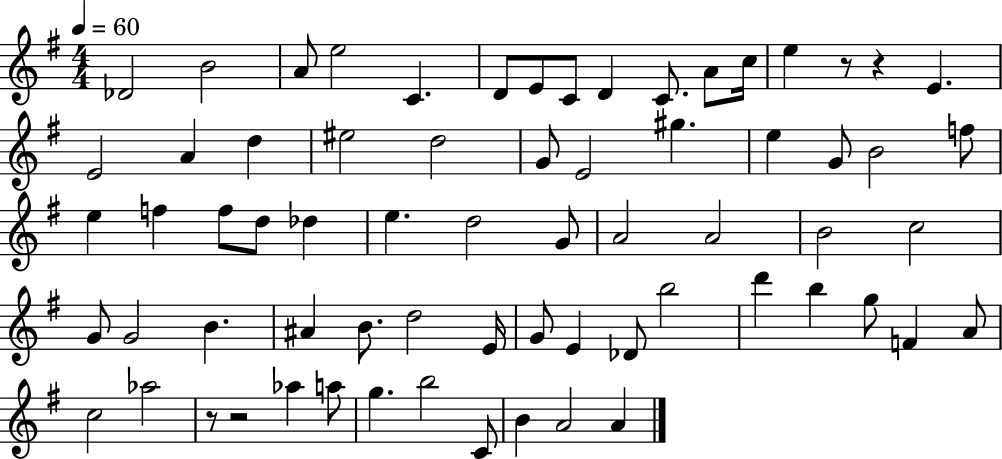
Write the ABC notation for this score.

X:1
T:
M:4/4
L:1/8
Q:1/4=60
K:G
_D4 B4 | A e4 C3 | D E C D2 C3/2 A c/2 | e2 z z2 E3 |
E4 A2 d2 | ^e4 d4 | G E4 ^g3 | e2 G B4 =f |
e2 =f2 =f d _d2 | e3 d4 G | A4 A4 | B4 c4 |
G G4 B3 | ^A2 B3/2 d4 E/2 | G E2 _D b4 | d'2 b2 g =F2 A |
c4 _a4 | z z4 _a2 =a | g3 b4 C | B2 A4 A2 |]